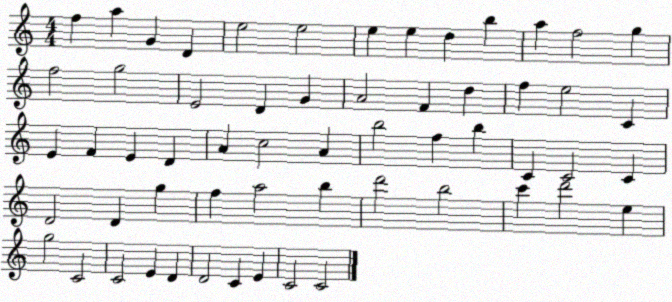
X:1
T:
M:4/4
L:1/8
K:C
f2 a2 G2 D2 | e4 e4 | e2 e2 d2 b2 | a2 f4 g2 |
f4 g4 | E4 D2 G2 | A4 F2 d2 | f2 e4 C2 |
E2 F2 E2 D2 | A2 c4 A2 | b4 f2 b2 | C2 C4 C2 |
D4 D2 g2 | f2 a4 b2 | d'4 b4 | c'2 d'4 e2 |
g4 C4 | C4 E2 D2 | D4 C2 E2 | C4 C4 |]